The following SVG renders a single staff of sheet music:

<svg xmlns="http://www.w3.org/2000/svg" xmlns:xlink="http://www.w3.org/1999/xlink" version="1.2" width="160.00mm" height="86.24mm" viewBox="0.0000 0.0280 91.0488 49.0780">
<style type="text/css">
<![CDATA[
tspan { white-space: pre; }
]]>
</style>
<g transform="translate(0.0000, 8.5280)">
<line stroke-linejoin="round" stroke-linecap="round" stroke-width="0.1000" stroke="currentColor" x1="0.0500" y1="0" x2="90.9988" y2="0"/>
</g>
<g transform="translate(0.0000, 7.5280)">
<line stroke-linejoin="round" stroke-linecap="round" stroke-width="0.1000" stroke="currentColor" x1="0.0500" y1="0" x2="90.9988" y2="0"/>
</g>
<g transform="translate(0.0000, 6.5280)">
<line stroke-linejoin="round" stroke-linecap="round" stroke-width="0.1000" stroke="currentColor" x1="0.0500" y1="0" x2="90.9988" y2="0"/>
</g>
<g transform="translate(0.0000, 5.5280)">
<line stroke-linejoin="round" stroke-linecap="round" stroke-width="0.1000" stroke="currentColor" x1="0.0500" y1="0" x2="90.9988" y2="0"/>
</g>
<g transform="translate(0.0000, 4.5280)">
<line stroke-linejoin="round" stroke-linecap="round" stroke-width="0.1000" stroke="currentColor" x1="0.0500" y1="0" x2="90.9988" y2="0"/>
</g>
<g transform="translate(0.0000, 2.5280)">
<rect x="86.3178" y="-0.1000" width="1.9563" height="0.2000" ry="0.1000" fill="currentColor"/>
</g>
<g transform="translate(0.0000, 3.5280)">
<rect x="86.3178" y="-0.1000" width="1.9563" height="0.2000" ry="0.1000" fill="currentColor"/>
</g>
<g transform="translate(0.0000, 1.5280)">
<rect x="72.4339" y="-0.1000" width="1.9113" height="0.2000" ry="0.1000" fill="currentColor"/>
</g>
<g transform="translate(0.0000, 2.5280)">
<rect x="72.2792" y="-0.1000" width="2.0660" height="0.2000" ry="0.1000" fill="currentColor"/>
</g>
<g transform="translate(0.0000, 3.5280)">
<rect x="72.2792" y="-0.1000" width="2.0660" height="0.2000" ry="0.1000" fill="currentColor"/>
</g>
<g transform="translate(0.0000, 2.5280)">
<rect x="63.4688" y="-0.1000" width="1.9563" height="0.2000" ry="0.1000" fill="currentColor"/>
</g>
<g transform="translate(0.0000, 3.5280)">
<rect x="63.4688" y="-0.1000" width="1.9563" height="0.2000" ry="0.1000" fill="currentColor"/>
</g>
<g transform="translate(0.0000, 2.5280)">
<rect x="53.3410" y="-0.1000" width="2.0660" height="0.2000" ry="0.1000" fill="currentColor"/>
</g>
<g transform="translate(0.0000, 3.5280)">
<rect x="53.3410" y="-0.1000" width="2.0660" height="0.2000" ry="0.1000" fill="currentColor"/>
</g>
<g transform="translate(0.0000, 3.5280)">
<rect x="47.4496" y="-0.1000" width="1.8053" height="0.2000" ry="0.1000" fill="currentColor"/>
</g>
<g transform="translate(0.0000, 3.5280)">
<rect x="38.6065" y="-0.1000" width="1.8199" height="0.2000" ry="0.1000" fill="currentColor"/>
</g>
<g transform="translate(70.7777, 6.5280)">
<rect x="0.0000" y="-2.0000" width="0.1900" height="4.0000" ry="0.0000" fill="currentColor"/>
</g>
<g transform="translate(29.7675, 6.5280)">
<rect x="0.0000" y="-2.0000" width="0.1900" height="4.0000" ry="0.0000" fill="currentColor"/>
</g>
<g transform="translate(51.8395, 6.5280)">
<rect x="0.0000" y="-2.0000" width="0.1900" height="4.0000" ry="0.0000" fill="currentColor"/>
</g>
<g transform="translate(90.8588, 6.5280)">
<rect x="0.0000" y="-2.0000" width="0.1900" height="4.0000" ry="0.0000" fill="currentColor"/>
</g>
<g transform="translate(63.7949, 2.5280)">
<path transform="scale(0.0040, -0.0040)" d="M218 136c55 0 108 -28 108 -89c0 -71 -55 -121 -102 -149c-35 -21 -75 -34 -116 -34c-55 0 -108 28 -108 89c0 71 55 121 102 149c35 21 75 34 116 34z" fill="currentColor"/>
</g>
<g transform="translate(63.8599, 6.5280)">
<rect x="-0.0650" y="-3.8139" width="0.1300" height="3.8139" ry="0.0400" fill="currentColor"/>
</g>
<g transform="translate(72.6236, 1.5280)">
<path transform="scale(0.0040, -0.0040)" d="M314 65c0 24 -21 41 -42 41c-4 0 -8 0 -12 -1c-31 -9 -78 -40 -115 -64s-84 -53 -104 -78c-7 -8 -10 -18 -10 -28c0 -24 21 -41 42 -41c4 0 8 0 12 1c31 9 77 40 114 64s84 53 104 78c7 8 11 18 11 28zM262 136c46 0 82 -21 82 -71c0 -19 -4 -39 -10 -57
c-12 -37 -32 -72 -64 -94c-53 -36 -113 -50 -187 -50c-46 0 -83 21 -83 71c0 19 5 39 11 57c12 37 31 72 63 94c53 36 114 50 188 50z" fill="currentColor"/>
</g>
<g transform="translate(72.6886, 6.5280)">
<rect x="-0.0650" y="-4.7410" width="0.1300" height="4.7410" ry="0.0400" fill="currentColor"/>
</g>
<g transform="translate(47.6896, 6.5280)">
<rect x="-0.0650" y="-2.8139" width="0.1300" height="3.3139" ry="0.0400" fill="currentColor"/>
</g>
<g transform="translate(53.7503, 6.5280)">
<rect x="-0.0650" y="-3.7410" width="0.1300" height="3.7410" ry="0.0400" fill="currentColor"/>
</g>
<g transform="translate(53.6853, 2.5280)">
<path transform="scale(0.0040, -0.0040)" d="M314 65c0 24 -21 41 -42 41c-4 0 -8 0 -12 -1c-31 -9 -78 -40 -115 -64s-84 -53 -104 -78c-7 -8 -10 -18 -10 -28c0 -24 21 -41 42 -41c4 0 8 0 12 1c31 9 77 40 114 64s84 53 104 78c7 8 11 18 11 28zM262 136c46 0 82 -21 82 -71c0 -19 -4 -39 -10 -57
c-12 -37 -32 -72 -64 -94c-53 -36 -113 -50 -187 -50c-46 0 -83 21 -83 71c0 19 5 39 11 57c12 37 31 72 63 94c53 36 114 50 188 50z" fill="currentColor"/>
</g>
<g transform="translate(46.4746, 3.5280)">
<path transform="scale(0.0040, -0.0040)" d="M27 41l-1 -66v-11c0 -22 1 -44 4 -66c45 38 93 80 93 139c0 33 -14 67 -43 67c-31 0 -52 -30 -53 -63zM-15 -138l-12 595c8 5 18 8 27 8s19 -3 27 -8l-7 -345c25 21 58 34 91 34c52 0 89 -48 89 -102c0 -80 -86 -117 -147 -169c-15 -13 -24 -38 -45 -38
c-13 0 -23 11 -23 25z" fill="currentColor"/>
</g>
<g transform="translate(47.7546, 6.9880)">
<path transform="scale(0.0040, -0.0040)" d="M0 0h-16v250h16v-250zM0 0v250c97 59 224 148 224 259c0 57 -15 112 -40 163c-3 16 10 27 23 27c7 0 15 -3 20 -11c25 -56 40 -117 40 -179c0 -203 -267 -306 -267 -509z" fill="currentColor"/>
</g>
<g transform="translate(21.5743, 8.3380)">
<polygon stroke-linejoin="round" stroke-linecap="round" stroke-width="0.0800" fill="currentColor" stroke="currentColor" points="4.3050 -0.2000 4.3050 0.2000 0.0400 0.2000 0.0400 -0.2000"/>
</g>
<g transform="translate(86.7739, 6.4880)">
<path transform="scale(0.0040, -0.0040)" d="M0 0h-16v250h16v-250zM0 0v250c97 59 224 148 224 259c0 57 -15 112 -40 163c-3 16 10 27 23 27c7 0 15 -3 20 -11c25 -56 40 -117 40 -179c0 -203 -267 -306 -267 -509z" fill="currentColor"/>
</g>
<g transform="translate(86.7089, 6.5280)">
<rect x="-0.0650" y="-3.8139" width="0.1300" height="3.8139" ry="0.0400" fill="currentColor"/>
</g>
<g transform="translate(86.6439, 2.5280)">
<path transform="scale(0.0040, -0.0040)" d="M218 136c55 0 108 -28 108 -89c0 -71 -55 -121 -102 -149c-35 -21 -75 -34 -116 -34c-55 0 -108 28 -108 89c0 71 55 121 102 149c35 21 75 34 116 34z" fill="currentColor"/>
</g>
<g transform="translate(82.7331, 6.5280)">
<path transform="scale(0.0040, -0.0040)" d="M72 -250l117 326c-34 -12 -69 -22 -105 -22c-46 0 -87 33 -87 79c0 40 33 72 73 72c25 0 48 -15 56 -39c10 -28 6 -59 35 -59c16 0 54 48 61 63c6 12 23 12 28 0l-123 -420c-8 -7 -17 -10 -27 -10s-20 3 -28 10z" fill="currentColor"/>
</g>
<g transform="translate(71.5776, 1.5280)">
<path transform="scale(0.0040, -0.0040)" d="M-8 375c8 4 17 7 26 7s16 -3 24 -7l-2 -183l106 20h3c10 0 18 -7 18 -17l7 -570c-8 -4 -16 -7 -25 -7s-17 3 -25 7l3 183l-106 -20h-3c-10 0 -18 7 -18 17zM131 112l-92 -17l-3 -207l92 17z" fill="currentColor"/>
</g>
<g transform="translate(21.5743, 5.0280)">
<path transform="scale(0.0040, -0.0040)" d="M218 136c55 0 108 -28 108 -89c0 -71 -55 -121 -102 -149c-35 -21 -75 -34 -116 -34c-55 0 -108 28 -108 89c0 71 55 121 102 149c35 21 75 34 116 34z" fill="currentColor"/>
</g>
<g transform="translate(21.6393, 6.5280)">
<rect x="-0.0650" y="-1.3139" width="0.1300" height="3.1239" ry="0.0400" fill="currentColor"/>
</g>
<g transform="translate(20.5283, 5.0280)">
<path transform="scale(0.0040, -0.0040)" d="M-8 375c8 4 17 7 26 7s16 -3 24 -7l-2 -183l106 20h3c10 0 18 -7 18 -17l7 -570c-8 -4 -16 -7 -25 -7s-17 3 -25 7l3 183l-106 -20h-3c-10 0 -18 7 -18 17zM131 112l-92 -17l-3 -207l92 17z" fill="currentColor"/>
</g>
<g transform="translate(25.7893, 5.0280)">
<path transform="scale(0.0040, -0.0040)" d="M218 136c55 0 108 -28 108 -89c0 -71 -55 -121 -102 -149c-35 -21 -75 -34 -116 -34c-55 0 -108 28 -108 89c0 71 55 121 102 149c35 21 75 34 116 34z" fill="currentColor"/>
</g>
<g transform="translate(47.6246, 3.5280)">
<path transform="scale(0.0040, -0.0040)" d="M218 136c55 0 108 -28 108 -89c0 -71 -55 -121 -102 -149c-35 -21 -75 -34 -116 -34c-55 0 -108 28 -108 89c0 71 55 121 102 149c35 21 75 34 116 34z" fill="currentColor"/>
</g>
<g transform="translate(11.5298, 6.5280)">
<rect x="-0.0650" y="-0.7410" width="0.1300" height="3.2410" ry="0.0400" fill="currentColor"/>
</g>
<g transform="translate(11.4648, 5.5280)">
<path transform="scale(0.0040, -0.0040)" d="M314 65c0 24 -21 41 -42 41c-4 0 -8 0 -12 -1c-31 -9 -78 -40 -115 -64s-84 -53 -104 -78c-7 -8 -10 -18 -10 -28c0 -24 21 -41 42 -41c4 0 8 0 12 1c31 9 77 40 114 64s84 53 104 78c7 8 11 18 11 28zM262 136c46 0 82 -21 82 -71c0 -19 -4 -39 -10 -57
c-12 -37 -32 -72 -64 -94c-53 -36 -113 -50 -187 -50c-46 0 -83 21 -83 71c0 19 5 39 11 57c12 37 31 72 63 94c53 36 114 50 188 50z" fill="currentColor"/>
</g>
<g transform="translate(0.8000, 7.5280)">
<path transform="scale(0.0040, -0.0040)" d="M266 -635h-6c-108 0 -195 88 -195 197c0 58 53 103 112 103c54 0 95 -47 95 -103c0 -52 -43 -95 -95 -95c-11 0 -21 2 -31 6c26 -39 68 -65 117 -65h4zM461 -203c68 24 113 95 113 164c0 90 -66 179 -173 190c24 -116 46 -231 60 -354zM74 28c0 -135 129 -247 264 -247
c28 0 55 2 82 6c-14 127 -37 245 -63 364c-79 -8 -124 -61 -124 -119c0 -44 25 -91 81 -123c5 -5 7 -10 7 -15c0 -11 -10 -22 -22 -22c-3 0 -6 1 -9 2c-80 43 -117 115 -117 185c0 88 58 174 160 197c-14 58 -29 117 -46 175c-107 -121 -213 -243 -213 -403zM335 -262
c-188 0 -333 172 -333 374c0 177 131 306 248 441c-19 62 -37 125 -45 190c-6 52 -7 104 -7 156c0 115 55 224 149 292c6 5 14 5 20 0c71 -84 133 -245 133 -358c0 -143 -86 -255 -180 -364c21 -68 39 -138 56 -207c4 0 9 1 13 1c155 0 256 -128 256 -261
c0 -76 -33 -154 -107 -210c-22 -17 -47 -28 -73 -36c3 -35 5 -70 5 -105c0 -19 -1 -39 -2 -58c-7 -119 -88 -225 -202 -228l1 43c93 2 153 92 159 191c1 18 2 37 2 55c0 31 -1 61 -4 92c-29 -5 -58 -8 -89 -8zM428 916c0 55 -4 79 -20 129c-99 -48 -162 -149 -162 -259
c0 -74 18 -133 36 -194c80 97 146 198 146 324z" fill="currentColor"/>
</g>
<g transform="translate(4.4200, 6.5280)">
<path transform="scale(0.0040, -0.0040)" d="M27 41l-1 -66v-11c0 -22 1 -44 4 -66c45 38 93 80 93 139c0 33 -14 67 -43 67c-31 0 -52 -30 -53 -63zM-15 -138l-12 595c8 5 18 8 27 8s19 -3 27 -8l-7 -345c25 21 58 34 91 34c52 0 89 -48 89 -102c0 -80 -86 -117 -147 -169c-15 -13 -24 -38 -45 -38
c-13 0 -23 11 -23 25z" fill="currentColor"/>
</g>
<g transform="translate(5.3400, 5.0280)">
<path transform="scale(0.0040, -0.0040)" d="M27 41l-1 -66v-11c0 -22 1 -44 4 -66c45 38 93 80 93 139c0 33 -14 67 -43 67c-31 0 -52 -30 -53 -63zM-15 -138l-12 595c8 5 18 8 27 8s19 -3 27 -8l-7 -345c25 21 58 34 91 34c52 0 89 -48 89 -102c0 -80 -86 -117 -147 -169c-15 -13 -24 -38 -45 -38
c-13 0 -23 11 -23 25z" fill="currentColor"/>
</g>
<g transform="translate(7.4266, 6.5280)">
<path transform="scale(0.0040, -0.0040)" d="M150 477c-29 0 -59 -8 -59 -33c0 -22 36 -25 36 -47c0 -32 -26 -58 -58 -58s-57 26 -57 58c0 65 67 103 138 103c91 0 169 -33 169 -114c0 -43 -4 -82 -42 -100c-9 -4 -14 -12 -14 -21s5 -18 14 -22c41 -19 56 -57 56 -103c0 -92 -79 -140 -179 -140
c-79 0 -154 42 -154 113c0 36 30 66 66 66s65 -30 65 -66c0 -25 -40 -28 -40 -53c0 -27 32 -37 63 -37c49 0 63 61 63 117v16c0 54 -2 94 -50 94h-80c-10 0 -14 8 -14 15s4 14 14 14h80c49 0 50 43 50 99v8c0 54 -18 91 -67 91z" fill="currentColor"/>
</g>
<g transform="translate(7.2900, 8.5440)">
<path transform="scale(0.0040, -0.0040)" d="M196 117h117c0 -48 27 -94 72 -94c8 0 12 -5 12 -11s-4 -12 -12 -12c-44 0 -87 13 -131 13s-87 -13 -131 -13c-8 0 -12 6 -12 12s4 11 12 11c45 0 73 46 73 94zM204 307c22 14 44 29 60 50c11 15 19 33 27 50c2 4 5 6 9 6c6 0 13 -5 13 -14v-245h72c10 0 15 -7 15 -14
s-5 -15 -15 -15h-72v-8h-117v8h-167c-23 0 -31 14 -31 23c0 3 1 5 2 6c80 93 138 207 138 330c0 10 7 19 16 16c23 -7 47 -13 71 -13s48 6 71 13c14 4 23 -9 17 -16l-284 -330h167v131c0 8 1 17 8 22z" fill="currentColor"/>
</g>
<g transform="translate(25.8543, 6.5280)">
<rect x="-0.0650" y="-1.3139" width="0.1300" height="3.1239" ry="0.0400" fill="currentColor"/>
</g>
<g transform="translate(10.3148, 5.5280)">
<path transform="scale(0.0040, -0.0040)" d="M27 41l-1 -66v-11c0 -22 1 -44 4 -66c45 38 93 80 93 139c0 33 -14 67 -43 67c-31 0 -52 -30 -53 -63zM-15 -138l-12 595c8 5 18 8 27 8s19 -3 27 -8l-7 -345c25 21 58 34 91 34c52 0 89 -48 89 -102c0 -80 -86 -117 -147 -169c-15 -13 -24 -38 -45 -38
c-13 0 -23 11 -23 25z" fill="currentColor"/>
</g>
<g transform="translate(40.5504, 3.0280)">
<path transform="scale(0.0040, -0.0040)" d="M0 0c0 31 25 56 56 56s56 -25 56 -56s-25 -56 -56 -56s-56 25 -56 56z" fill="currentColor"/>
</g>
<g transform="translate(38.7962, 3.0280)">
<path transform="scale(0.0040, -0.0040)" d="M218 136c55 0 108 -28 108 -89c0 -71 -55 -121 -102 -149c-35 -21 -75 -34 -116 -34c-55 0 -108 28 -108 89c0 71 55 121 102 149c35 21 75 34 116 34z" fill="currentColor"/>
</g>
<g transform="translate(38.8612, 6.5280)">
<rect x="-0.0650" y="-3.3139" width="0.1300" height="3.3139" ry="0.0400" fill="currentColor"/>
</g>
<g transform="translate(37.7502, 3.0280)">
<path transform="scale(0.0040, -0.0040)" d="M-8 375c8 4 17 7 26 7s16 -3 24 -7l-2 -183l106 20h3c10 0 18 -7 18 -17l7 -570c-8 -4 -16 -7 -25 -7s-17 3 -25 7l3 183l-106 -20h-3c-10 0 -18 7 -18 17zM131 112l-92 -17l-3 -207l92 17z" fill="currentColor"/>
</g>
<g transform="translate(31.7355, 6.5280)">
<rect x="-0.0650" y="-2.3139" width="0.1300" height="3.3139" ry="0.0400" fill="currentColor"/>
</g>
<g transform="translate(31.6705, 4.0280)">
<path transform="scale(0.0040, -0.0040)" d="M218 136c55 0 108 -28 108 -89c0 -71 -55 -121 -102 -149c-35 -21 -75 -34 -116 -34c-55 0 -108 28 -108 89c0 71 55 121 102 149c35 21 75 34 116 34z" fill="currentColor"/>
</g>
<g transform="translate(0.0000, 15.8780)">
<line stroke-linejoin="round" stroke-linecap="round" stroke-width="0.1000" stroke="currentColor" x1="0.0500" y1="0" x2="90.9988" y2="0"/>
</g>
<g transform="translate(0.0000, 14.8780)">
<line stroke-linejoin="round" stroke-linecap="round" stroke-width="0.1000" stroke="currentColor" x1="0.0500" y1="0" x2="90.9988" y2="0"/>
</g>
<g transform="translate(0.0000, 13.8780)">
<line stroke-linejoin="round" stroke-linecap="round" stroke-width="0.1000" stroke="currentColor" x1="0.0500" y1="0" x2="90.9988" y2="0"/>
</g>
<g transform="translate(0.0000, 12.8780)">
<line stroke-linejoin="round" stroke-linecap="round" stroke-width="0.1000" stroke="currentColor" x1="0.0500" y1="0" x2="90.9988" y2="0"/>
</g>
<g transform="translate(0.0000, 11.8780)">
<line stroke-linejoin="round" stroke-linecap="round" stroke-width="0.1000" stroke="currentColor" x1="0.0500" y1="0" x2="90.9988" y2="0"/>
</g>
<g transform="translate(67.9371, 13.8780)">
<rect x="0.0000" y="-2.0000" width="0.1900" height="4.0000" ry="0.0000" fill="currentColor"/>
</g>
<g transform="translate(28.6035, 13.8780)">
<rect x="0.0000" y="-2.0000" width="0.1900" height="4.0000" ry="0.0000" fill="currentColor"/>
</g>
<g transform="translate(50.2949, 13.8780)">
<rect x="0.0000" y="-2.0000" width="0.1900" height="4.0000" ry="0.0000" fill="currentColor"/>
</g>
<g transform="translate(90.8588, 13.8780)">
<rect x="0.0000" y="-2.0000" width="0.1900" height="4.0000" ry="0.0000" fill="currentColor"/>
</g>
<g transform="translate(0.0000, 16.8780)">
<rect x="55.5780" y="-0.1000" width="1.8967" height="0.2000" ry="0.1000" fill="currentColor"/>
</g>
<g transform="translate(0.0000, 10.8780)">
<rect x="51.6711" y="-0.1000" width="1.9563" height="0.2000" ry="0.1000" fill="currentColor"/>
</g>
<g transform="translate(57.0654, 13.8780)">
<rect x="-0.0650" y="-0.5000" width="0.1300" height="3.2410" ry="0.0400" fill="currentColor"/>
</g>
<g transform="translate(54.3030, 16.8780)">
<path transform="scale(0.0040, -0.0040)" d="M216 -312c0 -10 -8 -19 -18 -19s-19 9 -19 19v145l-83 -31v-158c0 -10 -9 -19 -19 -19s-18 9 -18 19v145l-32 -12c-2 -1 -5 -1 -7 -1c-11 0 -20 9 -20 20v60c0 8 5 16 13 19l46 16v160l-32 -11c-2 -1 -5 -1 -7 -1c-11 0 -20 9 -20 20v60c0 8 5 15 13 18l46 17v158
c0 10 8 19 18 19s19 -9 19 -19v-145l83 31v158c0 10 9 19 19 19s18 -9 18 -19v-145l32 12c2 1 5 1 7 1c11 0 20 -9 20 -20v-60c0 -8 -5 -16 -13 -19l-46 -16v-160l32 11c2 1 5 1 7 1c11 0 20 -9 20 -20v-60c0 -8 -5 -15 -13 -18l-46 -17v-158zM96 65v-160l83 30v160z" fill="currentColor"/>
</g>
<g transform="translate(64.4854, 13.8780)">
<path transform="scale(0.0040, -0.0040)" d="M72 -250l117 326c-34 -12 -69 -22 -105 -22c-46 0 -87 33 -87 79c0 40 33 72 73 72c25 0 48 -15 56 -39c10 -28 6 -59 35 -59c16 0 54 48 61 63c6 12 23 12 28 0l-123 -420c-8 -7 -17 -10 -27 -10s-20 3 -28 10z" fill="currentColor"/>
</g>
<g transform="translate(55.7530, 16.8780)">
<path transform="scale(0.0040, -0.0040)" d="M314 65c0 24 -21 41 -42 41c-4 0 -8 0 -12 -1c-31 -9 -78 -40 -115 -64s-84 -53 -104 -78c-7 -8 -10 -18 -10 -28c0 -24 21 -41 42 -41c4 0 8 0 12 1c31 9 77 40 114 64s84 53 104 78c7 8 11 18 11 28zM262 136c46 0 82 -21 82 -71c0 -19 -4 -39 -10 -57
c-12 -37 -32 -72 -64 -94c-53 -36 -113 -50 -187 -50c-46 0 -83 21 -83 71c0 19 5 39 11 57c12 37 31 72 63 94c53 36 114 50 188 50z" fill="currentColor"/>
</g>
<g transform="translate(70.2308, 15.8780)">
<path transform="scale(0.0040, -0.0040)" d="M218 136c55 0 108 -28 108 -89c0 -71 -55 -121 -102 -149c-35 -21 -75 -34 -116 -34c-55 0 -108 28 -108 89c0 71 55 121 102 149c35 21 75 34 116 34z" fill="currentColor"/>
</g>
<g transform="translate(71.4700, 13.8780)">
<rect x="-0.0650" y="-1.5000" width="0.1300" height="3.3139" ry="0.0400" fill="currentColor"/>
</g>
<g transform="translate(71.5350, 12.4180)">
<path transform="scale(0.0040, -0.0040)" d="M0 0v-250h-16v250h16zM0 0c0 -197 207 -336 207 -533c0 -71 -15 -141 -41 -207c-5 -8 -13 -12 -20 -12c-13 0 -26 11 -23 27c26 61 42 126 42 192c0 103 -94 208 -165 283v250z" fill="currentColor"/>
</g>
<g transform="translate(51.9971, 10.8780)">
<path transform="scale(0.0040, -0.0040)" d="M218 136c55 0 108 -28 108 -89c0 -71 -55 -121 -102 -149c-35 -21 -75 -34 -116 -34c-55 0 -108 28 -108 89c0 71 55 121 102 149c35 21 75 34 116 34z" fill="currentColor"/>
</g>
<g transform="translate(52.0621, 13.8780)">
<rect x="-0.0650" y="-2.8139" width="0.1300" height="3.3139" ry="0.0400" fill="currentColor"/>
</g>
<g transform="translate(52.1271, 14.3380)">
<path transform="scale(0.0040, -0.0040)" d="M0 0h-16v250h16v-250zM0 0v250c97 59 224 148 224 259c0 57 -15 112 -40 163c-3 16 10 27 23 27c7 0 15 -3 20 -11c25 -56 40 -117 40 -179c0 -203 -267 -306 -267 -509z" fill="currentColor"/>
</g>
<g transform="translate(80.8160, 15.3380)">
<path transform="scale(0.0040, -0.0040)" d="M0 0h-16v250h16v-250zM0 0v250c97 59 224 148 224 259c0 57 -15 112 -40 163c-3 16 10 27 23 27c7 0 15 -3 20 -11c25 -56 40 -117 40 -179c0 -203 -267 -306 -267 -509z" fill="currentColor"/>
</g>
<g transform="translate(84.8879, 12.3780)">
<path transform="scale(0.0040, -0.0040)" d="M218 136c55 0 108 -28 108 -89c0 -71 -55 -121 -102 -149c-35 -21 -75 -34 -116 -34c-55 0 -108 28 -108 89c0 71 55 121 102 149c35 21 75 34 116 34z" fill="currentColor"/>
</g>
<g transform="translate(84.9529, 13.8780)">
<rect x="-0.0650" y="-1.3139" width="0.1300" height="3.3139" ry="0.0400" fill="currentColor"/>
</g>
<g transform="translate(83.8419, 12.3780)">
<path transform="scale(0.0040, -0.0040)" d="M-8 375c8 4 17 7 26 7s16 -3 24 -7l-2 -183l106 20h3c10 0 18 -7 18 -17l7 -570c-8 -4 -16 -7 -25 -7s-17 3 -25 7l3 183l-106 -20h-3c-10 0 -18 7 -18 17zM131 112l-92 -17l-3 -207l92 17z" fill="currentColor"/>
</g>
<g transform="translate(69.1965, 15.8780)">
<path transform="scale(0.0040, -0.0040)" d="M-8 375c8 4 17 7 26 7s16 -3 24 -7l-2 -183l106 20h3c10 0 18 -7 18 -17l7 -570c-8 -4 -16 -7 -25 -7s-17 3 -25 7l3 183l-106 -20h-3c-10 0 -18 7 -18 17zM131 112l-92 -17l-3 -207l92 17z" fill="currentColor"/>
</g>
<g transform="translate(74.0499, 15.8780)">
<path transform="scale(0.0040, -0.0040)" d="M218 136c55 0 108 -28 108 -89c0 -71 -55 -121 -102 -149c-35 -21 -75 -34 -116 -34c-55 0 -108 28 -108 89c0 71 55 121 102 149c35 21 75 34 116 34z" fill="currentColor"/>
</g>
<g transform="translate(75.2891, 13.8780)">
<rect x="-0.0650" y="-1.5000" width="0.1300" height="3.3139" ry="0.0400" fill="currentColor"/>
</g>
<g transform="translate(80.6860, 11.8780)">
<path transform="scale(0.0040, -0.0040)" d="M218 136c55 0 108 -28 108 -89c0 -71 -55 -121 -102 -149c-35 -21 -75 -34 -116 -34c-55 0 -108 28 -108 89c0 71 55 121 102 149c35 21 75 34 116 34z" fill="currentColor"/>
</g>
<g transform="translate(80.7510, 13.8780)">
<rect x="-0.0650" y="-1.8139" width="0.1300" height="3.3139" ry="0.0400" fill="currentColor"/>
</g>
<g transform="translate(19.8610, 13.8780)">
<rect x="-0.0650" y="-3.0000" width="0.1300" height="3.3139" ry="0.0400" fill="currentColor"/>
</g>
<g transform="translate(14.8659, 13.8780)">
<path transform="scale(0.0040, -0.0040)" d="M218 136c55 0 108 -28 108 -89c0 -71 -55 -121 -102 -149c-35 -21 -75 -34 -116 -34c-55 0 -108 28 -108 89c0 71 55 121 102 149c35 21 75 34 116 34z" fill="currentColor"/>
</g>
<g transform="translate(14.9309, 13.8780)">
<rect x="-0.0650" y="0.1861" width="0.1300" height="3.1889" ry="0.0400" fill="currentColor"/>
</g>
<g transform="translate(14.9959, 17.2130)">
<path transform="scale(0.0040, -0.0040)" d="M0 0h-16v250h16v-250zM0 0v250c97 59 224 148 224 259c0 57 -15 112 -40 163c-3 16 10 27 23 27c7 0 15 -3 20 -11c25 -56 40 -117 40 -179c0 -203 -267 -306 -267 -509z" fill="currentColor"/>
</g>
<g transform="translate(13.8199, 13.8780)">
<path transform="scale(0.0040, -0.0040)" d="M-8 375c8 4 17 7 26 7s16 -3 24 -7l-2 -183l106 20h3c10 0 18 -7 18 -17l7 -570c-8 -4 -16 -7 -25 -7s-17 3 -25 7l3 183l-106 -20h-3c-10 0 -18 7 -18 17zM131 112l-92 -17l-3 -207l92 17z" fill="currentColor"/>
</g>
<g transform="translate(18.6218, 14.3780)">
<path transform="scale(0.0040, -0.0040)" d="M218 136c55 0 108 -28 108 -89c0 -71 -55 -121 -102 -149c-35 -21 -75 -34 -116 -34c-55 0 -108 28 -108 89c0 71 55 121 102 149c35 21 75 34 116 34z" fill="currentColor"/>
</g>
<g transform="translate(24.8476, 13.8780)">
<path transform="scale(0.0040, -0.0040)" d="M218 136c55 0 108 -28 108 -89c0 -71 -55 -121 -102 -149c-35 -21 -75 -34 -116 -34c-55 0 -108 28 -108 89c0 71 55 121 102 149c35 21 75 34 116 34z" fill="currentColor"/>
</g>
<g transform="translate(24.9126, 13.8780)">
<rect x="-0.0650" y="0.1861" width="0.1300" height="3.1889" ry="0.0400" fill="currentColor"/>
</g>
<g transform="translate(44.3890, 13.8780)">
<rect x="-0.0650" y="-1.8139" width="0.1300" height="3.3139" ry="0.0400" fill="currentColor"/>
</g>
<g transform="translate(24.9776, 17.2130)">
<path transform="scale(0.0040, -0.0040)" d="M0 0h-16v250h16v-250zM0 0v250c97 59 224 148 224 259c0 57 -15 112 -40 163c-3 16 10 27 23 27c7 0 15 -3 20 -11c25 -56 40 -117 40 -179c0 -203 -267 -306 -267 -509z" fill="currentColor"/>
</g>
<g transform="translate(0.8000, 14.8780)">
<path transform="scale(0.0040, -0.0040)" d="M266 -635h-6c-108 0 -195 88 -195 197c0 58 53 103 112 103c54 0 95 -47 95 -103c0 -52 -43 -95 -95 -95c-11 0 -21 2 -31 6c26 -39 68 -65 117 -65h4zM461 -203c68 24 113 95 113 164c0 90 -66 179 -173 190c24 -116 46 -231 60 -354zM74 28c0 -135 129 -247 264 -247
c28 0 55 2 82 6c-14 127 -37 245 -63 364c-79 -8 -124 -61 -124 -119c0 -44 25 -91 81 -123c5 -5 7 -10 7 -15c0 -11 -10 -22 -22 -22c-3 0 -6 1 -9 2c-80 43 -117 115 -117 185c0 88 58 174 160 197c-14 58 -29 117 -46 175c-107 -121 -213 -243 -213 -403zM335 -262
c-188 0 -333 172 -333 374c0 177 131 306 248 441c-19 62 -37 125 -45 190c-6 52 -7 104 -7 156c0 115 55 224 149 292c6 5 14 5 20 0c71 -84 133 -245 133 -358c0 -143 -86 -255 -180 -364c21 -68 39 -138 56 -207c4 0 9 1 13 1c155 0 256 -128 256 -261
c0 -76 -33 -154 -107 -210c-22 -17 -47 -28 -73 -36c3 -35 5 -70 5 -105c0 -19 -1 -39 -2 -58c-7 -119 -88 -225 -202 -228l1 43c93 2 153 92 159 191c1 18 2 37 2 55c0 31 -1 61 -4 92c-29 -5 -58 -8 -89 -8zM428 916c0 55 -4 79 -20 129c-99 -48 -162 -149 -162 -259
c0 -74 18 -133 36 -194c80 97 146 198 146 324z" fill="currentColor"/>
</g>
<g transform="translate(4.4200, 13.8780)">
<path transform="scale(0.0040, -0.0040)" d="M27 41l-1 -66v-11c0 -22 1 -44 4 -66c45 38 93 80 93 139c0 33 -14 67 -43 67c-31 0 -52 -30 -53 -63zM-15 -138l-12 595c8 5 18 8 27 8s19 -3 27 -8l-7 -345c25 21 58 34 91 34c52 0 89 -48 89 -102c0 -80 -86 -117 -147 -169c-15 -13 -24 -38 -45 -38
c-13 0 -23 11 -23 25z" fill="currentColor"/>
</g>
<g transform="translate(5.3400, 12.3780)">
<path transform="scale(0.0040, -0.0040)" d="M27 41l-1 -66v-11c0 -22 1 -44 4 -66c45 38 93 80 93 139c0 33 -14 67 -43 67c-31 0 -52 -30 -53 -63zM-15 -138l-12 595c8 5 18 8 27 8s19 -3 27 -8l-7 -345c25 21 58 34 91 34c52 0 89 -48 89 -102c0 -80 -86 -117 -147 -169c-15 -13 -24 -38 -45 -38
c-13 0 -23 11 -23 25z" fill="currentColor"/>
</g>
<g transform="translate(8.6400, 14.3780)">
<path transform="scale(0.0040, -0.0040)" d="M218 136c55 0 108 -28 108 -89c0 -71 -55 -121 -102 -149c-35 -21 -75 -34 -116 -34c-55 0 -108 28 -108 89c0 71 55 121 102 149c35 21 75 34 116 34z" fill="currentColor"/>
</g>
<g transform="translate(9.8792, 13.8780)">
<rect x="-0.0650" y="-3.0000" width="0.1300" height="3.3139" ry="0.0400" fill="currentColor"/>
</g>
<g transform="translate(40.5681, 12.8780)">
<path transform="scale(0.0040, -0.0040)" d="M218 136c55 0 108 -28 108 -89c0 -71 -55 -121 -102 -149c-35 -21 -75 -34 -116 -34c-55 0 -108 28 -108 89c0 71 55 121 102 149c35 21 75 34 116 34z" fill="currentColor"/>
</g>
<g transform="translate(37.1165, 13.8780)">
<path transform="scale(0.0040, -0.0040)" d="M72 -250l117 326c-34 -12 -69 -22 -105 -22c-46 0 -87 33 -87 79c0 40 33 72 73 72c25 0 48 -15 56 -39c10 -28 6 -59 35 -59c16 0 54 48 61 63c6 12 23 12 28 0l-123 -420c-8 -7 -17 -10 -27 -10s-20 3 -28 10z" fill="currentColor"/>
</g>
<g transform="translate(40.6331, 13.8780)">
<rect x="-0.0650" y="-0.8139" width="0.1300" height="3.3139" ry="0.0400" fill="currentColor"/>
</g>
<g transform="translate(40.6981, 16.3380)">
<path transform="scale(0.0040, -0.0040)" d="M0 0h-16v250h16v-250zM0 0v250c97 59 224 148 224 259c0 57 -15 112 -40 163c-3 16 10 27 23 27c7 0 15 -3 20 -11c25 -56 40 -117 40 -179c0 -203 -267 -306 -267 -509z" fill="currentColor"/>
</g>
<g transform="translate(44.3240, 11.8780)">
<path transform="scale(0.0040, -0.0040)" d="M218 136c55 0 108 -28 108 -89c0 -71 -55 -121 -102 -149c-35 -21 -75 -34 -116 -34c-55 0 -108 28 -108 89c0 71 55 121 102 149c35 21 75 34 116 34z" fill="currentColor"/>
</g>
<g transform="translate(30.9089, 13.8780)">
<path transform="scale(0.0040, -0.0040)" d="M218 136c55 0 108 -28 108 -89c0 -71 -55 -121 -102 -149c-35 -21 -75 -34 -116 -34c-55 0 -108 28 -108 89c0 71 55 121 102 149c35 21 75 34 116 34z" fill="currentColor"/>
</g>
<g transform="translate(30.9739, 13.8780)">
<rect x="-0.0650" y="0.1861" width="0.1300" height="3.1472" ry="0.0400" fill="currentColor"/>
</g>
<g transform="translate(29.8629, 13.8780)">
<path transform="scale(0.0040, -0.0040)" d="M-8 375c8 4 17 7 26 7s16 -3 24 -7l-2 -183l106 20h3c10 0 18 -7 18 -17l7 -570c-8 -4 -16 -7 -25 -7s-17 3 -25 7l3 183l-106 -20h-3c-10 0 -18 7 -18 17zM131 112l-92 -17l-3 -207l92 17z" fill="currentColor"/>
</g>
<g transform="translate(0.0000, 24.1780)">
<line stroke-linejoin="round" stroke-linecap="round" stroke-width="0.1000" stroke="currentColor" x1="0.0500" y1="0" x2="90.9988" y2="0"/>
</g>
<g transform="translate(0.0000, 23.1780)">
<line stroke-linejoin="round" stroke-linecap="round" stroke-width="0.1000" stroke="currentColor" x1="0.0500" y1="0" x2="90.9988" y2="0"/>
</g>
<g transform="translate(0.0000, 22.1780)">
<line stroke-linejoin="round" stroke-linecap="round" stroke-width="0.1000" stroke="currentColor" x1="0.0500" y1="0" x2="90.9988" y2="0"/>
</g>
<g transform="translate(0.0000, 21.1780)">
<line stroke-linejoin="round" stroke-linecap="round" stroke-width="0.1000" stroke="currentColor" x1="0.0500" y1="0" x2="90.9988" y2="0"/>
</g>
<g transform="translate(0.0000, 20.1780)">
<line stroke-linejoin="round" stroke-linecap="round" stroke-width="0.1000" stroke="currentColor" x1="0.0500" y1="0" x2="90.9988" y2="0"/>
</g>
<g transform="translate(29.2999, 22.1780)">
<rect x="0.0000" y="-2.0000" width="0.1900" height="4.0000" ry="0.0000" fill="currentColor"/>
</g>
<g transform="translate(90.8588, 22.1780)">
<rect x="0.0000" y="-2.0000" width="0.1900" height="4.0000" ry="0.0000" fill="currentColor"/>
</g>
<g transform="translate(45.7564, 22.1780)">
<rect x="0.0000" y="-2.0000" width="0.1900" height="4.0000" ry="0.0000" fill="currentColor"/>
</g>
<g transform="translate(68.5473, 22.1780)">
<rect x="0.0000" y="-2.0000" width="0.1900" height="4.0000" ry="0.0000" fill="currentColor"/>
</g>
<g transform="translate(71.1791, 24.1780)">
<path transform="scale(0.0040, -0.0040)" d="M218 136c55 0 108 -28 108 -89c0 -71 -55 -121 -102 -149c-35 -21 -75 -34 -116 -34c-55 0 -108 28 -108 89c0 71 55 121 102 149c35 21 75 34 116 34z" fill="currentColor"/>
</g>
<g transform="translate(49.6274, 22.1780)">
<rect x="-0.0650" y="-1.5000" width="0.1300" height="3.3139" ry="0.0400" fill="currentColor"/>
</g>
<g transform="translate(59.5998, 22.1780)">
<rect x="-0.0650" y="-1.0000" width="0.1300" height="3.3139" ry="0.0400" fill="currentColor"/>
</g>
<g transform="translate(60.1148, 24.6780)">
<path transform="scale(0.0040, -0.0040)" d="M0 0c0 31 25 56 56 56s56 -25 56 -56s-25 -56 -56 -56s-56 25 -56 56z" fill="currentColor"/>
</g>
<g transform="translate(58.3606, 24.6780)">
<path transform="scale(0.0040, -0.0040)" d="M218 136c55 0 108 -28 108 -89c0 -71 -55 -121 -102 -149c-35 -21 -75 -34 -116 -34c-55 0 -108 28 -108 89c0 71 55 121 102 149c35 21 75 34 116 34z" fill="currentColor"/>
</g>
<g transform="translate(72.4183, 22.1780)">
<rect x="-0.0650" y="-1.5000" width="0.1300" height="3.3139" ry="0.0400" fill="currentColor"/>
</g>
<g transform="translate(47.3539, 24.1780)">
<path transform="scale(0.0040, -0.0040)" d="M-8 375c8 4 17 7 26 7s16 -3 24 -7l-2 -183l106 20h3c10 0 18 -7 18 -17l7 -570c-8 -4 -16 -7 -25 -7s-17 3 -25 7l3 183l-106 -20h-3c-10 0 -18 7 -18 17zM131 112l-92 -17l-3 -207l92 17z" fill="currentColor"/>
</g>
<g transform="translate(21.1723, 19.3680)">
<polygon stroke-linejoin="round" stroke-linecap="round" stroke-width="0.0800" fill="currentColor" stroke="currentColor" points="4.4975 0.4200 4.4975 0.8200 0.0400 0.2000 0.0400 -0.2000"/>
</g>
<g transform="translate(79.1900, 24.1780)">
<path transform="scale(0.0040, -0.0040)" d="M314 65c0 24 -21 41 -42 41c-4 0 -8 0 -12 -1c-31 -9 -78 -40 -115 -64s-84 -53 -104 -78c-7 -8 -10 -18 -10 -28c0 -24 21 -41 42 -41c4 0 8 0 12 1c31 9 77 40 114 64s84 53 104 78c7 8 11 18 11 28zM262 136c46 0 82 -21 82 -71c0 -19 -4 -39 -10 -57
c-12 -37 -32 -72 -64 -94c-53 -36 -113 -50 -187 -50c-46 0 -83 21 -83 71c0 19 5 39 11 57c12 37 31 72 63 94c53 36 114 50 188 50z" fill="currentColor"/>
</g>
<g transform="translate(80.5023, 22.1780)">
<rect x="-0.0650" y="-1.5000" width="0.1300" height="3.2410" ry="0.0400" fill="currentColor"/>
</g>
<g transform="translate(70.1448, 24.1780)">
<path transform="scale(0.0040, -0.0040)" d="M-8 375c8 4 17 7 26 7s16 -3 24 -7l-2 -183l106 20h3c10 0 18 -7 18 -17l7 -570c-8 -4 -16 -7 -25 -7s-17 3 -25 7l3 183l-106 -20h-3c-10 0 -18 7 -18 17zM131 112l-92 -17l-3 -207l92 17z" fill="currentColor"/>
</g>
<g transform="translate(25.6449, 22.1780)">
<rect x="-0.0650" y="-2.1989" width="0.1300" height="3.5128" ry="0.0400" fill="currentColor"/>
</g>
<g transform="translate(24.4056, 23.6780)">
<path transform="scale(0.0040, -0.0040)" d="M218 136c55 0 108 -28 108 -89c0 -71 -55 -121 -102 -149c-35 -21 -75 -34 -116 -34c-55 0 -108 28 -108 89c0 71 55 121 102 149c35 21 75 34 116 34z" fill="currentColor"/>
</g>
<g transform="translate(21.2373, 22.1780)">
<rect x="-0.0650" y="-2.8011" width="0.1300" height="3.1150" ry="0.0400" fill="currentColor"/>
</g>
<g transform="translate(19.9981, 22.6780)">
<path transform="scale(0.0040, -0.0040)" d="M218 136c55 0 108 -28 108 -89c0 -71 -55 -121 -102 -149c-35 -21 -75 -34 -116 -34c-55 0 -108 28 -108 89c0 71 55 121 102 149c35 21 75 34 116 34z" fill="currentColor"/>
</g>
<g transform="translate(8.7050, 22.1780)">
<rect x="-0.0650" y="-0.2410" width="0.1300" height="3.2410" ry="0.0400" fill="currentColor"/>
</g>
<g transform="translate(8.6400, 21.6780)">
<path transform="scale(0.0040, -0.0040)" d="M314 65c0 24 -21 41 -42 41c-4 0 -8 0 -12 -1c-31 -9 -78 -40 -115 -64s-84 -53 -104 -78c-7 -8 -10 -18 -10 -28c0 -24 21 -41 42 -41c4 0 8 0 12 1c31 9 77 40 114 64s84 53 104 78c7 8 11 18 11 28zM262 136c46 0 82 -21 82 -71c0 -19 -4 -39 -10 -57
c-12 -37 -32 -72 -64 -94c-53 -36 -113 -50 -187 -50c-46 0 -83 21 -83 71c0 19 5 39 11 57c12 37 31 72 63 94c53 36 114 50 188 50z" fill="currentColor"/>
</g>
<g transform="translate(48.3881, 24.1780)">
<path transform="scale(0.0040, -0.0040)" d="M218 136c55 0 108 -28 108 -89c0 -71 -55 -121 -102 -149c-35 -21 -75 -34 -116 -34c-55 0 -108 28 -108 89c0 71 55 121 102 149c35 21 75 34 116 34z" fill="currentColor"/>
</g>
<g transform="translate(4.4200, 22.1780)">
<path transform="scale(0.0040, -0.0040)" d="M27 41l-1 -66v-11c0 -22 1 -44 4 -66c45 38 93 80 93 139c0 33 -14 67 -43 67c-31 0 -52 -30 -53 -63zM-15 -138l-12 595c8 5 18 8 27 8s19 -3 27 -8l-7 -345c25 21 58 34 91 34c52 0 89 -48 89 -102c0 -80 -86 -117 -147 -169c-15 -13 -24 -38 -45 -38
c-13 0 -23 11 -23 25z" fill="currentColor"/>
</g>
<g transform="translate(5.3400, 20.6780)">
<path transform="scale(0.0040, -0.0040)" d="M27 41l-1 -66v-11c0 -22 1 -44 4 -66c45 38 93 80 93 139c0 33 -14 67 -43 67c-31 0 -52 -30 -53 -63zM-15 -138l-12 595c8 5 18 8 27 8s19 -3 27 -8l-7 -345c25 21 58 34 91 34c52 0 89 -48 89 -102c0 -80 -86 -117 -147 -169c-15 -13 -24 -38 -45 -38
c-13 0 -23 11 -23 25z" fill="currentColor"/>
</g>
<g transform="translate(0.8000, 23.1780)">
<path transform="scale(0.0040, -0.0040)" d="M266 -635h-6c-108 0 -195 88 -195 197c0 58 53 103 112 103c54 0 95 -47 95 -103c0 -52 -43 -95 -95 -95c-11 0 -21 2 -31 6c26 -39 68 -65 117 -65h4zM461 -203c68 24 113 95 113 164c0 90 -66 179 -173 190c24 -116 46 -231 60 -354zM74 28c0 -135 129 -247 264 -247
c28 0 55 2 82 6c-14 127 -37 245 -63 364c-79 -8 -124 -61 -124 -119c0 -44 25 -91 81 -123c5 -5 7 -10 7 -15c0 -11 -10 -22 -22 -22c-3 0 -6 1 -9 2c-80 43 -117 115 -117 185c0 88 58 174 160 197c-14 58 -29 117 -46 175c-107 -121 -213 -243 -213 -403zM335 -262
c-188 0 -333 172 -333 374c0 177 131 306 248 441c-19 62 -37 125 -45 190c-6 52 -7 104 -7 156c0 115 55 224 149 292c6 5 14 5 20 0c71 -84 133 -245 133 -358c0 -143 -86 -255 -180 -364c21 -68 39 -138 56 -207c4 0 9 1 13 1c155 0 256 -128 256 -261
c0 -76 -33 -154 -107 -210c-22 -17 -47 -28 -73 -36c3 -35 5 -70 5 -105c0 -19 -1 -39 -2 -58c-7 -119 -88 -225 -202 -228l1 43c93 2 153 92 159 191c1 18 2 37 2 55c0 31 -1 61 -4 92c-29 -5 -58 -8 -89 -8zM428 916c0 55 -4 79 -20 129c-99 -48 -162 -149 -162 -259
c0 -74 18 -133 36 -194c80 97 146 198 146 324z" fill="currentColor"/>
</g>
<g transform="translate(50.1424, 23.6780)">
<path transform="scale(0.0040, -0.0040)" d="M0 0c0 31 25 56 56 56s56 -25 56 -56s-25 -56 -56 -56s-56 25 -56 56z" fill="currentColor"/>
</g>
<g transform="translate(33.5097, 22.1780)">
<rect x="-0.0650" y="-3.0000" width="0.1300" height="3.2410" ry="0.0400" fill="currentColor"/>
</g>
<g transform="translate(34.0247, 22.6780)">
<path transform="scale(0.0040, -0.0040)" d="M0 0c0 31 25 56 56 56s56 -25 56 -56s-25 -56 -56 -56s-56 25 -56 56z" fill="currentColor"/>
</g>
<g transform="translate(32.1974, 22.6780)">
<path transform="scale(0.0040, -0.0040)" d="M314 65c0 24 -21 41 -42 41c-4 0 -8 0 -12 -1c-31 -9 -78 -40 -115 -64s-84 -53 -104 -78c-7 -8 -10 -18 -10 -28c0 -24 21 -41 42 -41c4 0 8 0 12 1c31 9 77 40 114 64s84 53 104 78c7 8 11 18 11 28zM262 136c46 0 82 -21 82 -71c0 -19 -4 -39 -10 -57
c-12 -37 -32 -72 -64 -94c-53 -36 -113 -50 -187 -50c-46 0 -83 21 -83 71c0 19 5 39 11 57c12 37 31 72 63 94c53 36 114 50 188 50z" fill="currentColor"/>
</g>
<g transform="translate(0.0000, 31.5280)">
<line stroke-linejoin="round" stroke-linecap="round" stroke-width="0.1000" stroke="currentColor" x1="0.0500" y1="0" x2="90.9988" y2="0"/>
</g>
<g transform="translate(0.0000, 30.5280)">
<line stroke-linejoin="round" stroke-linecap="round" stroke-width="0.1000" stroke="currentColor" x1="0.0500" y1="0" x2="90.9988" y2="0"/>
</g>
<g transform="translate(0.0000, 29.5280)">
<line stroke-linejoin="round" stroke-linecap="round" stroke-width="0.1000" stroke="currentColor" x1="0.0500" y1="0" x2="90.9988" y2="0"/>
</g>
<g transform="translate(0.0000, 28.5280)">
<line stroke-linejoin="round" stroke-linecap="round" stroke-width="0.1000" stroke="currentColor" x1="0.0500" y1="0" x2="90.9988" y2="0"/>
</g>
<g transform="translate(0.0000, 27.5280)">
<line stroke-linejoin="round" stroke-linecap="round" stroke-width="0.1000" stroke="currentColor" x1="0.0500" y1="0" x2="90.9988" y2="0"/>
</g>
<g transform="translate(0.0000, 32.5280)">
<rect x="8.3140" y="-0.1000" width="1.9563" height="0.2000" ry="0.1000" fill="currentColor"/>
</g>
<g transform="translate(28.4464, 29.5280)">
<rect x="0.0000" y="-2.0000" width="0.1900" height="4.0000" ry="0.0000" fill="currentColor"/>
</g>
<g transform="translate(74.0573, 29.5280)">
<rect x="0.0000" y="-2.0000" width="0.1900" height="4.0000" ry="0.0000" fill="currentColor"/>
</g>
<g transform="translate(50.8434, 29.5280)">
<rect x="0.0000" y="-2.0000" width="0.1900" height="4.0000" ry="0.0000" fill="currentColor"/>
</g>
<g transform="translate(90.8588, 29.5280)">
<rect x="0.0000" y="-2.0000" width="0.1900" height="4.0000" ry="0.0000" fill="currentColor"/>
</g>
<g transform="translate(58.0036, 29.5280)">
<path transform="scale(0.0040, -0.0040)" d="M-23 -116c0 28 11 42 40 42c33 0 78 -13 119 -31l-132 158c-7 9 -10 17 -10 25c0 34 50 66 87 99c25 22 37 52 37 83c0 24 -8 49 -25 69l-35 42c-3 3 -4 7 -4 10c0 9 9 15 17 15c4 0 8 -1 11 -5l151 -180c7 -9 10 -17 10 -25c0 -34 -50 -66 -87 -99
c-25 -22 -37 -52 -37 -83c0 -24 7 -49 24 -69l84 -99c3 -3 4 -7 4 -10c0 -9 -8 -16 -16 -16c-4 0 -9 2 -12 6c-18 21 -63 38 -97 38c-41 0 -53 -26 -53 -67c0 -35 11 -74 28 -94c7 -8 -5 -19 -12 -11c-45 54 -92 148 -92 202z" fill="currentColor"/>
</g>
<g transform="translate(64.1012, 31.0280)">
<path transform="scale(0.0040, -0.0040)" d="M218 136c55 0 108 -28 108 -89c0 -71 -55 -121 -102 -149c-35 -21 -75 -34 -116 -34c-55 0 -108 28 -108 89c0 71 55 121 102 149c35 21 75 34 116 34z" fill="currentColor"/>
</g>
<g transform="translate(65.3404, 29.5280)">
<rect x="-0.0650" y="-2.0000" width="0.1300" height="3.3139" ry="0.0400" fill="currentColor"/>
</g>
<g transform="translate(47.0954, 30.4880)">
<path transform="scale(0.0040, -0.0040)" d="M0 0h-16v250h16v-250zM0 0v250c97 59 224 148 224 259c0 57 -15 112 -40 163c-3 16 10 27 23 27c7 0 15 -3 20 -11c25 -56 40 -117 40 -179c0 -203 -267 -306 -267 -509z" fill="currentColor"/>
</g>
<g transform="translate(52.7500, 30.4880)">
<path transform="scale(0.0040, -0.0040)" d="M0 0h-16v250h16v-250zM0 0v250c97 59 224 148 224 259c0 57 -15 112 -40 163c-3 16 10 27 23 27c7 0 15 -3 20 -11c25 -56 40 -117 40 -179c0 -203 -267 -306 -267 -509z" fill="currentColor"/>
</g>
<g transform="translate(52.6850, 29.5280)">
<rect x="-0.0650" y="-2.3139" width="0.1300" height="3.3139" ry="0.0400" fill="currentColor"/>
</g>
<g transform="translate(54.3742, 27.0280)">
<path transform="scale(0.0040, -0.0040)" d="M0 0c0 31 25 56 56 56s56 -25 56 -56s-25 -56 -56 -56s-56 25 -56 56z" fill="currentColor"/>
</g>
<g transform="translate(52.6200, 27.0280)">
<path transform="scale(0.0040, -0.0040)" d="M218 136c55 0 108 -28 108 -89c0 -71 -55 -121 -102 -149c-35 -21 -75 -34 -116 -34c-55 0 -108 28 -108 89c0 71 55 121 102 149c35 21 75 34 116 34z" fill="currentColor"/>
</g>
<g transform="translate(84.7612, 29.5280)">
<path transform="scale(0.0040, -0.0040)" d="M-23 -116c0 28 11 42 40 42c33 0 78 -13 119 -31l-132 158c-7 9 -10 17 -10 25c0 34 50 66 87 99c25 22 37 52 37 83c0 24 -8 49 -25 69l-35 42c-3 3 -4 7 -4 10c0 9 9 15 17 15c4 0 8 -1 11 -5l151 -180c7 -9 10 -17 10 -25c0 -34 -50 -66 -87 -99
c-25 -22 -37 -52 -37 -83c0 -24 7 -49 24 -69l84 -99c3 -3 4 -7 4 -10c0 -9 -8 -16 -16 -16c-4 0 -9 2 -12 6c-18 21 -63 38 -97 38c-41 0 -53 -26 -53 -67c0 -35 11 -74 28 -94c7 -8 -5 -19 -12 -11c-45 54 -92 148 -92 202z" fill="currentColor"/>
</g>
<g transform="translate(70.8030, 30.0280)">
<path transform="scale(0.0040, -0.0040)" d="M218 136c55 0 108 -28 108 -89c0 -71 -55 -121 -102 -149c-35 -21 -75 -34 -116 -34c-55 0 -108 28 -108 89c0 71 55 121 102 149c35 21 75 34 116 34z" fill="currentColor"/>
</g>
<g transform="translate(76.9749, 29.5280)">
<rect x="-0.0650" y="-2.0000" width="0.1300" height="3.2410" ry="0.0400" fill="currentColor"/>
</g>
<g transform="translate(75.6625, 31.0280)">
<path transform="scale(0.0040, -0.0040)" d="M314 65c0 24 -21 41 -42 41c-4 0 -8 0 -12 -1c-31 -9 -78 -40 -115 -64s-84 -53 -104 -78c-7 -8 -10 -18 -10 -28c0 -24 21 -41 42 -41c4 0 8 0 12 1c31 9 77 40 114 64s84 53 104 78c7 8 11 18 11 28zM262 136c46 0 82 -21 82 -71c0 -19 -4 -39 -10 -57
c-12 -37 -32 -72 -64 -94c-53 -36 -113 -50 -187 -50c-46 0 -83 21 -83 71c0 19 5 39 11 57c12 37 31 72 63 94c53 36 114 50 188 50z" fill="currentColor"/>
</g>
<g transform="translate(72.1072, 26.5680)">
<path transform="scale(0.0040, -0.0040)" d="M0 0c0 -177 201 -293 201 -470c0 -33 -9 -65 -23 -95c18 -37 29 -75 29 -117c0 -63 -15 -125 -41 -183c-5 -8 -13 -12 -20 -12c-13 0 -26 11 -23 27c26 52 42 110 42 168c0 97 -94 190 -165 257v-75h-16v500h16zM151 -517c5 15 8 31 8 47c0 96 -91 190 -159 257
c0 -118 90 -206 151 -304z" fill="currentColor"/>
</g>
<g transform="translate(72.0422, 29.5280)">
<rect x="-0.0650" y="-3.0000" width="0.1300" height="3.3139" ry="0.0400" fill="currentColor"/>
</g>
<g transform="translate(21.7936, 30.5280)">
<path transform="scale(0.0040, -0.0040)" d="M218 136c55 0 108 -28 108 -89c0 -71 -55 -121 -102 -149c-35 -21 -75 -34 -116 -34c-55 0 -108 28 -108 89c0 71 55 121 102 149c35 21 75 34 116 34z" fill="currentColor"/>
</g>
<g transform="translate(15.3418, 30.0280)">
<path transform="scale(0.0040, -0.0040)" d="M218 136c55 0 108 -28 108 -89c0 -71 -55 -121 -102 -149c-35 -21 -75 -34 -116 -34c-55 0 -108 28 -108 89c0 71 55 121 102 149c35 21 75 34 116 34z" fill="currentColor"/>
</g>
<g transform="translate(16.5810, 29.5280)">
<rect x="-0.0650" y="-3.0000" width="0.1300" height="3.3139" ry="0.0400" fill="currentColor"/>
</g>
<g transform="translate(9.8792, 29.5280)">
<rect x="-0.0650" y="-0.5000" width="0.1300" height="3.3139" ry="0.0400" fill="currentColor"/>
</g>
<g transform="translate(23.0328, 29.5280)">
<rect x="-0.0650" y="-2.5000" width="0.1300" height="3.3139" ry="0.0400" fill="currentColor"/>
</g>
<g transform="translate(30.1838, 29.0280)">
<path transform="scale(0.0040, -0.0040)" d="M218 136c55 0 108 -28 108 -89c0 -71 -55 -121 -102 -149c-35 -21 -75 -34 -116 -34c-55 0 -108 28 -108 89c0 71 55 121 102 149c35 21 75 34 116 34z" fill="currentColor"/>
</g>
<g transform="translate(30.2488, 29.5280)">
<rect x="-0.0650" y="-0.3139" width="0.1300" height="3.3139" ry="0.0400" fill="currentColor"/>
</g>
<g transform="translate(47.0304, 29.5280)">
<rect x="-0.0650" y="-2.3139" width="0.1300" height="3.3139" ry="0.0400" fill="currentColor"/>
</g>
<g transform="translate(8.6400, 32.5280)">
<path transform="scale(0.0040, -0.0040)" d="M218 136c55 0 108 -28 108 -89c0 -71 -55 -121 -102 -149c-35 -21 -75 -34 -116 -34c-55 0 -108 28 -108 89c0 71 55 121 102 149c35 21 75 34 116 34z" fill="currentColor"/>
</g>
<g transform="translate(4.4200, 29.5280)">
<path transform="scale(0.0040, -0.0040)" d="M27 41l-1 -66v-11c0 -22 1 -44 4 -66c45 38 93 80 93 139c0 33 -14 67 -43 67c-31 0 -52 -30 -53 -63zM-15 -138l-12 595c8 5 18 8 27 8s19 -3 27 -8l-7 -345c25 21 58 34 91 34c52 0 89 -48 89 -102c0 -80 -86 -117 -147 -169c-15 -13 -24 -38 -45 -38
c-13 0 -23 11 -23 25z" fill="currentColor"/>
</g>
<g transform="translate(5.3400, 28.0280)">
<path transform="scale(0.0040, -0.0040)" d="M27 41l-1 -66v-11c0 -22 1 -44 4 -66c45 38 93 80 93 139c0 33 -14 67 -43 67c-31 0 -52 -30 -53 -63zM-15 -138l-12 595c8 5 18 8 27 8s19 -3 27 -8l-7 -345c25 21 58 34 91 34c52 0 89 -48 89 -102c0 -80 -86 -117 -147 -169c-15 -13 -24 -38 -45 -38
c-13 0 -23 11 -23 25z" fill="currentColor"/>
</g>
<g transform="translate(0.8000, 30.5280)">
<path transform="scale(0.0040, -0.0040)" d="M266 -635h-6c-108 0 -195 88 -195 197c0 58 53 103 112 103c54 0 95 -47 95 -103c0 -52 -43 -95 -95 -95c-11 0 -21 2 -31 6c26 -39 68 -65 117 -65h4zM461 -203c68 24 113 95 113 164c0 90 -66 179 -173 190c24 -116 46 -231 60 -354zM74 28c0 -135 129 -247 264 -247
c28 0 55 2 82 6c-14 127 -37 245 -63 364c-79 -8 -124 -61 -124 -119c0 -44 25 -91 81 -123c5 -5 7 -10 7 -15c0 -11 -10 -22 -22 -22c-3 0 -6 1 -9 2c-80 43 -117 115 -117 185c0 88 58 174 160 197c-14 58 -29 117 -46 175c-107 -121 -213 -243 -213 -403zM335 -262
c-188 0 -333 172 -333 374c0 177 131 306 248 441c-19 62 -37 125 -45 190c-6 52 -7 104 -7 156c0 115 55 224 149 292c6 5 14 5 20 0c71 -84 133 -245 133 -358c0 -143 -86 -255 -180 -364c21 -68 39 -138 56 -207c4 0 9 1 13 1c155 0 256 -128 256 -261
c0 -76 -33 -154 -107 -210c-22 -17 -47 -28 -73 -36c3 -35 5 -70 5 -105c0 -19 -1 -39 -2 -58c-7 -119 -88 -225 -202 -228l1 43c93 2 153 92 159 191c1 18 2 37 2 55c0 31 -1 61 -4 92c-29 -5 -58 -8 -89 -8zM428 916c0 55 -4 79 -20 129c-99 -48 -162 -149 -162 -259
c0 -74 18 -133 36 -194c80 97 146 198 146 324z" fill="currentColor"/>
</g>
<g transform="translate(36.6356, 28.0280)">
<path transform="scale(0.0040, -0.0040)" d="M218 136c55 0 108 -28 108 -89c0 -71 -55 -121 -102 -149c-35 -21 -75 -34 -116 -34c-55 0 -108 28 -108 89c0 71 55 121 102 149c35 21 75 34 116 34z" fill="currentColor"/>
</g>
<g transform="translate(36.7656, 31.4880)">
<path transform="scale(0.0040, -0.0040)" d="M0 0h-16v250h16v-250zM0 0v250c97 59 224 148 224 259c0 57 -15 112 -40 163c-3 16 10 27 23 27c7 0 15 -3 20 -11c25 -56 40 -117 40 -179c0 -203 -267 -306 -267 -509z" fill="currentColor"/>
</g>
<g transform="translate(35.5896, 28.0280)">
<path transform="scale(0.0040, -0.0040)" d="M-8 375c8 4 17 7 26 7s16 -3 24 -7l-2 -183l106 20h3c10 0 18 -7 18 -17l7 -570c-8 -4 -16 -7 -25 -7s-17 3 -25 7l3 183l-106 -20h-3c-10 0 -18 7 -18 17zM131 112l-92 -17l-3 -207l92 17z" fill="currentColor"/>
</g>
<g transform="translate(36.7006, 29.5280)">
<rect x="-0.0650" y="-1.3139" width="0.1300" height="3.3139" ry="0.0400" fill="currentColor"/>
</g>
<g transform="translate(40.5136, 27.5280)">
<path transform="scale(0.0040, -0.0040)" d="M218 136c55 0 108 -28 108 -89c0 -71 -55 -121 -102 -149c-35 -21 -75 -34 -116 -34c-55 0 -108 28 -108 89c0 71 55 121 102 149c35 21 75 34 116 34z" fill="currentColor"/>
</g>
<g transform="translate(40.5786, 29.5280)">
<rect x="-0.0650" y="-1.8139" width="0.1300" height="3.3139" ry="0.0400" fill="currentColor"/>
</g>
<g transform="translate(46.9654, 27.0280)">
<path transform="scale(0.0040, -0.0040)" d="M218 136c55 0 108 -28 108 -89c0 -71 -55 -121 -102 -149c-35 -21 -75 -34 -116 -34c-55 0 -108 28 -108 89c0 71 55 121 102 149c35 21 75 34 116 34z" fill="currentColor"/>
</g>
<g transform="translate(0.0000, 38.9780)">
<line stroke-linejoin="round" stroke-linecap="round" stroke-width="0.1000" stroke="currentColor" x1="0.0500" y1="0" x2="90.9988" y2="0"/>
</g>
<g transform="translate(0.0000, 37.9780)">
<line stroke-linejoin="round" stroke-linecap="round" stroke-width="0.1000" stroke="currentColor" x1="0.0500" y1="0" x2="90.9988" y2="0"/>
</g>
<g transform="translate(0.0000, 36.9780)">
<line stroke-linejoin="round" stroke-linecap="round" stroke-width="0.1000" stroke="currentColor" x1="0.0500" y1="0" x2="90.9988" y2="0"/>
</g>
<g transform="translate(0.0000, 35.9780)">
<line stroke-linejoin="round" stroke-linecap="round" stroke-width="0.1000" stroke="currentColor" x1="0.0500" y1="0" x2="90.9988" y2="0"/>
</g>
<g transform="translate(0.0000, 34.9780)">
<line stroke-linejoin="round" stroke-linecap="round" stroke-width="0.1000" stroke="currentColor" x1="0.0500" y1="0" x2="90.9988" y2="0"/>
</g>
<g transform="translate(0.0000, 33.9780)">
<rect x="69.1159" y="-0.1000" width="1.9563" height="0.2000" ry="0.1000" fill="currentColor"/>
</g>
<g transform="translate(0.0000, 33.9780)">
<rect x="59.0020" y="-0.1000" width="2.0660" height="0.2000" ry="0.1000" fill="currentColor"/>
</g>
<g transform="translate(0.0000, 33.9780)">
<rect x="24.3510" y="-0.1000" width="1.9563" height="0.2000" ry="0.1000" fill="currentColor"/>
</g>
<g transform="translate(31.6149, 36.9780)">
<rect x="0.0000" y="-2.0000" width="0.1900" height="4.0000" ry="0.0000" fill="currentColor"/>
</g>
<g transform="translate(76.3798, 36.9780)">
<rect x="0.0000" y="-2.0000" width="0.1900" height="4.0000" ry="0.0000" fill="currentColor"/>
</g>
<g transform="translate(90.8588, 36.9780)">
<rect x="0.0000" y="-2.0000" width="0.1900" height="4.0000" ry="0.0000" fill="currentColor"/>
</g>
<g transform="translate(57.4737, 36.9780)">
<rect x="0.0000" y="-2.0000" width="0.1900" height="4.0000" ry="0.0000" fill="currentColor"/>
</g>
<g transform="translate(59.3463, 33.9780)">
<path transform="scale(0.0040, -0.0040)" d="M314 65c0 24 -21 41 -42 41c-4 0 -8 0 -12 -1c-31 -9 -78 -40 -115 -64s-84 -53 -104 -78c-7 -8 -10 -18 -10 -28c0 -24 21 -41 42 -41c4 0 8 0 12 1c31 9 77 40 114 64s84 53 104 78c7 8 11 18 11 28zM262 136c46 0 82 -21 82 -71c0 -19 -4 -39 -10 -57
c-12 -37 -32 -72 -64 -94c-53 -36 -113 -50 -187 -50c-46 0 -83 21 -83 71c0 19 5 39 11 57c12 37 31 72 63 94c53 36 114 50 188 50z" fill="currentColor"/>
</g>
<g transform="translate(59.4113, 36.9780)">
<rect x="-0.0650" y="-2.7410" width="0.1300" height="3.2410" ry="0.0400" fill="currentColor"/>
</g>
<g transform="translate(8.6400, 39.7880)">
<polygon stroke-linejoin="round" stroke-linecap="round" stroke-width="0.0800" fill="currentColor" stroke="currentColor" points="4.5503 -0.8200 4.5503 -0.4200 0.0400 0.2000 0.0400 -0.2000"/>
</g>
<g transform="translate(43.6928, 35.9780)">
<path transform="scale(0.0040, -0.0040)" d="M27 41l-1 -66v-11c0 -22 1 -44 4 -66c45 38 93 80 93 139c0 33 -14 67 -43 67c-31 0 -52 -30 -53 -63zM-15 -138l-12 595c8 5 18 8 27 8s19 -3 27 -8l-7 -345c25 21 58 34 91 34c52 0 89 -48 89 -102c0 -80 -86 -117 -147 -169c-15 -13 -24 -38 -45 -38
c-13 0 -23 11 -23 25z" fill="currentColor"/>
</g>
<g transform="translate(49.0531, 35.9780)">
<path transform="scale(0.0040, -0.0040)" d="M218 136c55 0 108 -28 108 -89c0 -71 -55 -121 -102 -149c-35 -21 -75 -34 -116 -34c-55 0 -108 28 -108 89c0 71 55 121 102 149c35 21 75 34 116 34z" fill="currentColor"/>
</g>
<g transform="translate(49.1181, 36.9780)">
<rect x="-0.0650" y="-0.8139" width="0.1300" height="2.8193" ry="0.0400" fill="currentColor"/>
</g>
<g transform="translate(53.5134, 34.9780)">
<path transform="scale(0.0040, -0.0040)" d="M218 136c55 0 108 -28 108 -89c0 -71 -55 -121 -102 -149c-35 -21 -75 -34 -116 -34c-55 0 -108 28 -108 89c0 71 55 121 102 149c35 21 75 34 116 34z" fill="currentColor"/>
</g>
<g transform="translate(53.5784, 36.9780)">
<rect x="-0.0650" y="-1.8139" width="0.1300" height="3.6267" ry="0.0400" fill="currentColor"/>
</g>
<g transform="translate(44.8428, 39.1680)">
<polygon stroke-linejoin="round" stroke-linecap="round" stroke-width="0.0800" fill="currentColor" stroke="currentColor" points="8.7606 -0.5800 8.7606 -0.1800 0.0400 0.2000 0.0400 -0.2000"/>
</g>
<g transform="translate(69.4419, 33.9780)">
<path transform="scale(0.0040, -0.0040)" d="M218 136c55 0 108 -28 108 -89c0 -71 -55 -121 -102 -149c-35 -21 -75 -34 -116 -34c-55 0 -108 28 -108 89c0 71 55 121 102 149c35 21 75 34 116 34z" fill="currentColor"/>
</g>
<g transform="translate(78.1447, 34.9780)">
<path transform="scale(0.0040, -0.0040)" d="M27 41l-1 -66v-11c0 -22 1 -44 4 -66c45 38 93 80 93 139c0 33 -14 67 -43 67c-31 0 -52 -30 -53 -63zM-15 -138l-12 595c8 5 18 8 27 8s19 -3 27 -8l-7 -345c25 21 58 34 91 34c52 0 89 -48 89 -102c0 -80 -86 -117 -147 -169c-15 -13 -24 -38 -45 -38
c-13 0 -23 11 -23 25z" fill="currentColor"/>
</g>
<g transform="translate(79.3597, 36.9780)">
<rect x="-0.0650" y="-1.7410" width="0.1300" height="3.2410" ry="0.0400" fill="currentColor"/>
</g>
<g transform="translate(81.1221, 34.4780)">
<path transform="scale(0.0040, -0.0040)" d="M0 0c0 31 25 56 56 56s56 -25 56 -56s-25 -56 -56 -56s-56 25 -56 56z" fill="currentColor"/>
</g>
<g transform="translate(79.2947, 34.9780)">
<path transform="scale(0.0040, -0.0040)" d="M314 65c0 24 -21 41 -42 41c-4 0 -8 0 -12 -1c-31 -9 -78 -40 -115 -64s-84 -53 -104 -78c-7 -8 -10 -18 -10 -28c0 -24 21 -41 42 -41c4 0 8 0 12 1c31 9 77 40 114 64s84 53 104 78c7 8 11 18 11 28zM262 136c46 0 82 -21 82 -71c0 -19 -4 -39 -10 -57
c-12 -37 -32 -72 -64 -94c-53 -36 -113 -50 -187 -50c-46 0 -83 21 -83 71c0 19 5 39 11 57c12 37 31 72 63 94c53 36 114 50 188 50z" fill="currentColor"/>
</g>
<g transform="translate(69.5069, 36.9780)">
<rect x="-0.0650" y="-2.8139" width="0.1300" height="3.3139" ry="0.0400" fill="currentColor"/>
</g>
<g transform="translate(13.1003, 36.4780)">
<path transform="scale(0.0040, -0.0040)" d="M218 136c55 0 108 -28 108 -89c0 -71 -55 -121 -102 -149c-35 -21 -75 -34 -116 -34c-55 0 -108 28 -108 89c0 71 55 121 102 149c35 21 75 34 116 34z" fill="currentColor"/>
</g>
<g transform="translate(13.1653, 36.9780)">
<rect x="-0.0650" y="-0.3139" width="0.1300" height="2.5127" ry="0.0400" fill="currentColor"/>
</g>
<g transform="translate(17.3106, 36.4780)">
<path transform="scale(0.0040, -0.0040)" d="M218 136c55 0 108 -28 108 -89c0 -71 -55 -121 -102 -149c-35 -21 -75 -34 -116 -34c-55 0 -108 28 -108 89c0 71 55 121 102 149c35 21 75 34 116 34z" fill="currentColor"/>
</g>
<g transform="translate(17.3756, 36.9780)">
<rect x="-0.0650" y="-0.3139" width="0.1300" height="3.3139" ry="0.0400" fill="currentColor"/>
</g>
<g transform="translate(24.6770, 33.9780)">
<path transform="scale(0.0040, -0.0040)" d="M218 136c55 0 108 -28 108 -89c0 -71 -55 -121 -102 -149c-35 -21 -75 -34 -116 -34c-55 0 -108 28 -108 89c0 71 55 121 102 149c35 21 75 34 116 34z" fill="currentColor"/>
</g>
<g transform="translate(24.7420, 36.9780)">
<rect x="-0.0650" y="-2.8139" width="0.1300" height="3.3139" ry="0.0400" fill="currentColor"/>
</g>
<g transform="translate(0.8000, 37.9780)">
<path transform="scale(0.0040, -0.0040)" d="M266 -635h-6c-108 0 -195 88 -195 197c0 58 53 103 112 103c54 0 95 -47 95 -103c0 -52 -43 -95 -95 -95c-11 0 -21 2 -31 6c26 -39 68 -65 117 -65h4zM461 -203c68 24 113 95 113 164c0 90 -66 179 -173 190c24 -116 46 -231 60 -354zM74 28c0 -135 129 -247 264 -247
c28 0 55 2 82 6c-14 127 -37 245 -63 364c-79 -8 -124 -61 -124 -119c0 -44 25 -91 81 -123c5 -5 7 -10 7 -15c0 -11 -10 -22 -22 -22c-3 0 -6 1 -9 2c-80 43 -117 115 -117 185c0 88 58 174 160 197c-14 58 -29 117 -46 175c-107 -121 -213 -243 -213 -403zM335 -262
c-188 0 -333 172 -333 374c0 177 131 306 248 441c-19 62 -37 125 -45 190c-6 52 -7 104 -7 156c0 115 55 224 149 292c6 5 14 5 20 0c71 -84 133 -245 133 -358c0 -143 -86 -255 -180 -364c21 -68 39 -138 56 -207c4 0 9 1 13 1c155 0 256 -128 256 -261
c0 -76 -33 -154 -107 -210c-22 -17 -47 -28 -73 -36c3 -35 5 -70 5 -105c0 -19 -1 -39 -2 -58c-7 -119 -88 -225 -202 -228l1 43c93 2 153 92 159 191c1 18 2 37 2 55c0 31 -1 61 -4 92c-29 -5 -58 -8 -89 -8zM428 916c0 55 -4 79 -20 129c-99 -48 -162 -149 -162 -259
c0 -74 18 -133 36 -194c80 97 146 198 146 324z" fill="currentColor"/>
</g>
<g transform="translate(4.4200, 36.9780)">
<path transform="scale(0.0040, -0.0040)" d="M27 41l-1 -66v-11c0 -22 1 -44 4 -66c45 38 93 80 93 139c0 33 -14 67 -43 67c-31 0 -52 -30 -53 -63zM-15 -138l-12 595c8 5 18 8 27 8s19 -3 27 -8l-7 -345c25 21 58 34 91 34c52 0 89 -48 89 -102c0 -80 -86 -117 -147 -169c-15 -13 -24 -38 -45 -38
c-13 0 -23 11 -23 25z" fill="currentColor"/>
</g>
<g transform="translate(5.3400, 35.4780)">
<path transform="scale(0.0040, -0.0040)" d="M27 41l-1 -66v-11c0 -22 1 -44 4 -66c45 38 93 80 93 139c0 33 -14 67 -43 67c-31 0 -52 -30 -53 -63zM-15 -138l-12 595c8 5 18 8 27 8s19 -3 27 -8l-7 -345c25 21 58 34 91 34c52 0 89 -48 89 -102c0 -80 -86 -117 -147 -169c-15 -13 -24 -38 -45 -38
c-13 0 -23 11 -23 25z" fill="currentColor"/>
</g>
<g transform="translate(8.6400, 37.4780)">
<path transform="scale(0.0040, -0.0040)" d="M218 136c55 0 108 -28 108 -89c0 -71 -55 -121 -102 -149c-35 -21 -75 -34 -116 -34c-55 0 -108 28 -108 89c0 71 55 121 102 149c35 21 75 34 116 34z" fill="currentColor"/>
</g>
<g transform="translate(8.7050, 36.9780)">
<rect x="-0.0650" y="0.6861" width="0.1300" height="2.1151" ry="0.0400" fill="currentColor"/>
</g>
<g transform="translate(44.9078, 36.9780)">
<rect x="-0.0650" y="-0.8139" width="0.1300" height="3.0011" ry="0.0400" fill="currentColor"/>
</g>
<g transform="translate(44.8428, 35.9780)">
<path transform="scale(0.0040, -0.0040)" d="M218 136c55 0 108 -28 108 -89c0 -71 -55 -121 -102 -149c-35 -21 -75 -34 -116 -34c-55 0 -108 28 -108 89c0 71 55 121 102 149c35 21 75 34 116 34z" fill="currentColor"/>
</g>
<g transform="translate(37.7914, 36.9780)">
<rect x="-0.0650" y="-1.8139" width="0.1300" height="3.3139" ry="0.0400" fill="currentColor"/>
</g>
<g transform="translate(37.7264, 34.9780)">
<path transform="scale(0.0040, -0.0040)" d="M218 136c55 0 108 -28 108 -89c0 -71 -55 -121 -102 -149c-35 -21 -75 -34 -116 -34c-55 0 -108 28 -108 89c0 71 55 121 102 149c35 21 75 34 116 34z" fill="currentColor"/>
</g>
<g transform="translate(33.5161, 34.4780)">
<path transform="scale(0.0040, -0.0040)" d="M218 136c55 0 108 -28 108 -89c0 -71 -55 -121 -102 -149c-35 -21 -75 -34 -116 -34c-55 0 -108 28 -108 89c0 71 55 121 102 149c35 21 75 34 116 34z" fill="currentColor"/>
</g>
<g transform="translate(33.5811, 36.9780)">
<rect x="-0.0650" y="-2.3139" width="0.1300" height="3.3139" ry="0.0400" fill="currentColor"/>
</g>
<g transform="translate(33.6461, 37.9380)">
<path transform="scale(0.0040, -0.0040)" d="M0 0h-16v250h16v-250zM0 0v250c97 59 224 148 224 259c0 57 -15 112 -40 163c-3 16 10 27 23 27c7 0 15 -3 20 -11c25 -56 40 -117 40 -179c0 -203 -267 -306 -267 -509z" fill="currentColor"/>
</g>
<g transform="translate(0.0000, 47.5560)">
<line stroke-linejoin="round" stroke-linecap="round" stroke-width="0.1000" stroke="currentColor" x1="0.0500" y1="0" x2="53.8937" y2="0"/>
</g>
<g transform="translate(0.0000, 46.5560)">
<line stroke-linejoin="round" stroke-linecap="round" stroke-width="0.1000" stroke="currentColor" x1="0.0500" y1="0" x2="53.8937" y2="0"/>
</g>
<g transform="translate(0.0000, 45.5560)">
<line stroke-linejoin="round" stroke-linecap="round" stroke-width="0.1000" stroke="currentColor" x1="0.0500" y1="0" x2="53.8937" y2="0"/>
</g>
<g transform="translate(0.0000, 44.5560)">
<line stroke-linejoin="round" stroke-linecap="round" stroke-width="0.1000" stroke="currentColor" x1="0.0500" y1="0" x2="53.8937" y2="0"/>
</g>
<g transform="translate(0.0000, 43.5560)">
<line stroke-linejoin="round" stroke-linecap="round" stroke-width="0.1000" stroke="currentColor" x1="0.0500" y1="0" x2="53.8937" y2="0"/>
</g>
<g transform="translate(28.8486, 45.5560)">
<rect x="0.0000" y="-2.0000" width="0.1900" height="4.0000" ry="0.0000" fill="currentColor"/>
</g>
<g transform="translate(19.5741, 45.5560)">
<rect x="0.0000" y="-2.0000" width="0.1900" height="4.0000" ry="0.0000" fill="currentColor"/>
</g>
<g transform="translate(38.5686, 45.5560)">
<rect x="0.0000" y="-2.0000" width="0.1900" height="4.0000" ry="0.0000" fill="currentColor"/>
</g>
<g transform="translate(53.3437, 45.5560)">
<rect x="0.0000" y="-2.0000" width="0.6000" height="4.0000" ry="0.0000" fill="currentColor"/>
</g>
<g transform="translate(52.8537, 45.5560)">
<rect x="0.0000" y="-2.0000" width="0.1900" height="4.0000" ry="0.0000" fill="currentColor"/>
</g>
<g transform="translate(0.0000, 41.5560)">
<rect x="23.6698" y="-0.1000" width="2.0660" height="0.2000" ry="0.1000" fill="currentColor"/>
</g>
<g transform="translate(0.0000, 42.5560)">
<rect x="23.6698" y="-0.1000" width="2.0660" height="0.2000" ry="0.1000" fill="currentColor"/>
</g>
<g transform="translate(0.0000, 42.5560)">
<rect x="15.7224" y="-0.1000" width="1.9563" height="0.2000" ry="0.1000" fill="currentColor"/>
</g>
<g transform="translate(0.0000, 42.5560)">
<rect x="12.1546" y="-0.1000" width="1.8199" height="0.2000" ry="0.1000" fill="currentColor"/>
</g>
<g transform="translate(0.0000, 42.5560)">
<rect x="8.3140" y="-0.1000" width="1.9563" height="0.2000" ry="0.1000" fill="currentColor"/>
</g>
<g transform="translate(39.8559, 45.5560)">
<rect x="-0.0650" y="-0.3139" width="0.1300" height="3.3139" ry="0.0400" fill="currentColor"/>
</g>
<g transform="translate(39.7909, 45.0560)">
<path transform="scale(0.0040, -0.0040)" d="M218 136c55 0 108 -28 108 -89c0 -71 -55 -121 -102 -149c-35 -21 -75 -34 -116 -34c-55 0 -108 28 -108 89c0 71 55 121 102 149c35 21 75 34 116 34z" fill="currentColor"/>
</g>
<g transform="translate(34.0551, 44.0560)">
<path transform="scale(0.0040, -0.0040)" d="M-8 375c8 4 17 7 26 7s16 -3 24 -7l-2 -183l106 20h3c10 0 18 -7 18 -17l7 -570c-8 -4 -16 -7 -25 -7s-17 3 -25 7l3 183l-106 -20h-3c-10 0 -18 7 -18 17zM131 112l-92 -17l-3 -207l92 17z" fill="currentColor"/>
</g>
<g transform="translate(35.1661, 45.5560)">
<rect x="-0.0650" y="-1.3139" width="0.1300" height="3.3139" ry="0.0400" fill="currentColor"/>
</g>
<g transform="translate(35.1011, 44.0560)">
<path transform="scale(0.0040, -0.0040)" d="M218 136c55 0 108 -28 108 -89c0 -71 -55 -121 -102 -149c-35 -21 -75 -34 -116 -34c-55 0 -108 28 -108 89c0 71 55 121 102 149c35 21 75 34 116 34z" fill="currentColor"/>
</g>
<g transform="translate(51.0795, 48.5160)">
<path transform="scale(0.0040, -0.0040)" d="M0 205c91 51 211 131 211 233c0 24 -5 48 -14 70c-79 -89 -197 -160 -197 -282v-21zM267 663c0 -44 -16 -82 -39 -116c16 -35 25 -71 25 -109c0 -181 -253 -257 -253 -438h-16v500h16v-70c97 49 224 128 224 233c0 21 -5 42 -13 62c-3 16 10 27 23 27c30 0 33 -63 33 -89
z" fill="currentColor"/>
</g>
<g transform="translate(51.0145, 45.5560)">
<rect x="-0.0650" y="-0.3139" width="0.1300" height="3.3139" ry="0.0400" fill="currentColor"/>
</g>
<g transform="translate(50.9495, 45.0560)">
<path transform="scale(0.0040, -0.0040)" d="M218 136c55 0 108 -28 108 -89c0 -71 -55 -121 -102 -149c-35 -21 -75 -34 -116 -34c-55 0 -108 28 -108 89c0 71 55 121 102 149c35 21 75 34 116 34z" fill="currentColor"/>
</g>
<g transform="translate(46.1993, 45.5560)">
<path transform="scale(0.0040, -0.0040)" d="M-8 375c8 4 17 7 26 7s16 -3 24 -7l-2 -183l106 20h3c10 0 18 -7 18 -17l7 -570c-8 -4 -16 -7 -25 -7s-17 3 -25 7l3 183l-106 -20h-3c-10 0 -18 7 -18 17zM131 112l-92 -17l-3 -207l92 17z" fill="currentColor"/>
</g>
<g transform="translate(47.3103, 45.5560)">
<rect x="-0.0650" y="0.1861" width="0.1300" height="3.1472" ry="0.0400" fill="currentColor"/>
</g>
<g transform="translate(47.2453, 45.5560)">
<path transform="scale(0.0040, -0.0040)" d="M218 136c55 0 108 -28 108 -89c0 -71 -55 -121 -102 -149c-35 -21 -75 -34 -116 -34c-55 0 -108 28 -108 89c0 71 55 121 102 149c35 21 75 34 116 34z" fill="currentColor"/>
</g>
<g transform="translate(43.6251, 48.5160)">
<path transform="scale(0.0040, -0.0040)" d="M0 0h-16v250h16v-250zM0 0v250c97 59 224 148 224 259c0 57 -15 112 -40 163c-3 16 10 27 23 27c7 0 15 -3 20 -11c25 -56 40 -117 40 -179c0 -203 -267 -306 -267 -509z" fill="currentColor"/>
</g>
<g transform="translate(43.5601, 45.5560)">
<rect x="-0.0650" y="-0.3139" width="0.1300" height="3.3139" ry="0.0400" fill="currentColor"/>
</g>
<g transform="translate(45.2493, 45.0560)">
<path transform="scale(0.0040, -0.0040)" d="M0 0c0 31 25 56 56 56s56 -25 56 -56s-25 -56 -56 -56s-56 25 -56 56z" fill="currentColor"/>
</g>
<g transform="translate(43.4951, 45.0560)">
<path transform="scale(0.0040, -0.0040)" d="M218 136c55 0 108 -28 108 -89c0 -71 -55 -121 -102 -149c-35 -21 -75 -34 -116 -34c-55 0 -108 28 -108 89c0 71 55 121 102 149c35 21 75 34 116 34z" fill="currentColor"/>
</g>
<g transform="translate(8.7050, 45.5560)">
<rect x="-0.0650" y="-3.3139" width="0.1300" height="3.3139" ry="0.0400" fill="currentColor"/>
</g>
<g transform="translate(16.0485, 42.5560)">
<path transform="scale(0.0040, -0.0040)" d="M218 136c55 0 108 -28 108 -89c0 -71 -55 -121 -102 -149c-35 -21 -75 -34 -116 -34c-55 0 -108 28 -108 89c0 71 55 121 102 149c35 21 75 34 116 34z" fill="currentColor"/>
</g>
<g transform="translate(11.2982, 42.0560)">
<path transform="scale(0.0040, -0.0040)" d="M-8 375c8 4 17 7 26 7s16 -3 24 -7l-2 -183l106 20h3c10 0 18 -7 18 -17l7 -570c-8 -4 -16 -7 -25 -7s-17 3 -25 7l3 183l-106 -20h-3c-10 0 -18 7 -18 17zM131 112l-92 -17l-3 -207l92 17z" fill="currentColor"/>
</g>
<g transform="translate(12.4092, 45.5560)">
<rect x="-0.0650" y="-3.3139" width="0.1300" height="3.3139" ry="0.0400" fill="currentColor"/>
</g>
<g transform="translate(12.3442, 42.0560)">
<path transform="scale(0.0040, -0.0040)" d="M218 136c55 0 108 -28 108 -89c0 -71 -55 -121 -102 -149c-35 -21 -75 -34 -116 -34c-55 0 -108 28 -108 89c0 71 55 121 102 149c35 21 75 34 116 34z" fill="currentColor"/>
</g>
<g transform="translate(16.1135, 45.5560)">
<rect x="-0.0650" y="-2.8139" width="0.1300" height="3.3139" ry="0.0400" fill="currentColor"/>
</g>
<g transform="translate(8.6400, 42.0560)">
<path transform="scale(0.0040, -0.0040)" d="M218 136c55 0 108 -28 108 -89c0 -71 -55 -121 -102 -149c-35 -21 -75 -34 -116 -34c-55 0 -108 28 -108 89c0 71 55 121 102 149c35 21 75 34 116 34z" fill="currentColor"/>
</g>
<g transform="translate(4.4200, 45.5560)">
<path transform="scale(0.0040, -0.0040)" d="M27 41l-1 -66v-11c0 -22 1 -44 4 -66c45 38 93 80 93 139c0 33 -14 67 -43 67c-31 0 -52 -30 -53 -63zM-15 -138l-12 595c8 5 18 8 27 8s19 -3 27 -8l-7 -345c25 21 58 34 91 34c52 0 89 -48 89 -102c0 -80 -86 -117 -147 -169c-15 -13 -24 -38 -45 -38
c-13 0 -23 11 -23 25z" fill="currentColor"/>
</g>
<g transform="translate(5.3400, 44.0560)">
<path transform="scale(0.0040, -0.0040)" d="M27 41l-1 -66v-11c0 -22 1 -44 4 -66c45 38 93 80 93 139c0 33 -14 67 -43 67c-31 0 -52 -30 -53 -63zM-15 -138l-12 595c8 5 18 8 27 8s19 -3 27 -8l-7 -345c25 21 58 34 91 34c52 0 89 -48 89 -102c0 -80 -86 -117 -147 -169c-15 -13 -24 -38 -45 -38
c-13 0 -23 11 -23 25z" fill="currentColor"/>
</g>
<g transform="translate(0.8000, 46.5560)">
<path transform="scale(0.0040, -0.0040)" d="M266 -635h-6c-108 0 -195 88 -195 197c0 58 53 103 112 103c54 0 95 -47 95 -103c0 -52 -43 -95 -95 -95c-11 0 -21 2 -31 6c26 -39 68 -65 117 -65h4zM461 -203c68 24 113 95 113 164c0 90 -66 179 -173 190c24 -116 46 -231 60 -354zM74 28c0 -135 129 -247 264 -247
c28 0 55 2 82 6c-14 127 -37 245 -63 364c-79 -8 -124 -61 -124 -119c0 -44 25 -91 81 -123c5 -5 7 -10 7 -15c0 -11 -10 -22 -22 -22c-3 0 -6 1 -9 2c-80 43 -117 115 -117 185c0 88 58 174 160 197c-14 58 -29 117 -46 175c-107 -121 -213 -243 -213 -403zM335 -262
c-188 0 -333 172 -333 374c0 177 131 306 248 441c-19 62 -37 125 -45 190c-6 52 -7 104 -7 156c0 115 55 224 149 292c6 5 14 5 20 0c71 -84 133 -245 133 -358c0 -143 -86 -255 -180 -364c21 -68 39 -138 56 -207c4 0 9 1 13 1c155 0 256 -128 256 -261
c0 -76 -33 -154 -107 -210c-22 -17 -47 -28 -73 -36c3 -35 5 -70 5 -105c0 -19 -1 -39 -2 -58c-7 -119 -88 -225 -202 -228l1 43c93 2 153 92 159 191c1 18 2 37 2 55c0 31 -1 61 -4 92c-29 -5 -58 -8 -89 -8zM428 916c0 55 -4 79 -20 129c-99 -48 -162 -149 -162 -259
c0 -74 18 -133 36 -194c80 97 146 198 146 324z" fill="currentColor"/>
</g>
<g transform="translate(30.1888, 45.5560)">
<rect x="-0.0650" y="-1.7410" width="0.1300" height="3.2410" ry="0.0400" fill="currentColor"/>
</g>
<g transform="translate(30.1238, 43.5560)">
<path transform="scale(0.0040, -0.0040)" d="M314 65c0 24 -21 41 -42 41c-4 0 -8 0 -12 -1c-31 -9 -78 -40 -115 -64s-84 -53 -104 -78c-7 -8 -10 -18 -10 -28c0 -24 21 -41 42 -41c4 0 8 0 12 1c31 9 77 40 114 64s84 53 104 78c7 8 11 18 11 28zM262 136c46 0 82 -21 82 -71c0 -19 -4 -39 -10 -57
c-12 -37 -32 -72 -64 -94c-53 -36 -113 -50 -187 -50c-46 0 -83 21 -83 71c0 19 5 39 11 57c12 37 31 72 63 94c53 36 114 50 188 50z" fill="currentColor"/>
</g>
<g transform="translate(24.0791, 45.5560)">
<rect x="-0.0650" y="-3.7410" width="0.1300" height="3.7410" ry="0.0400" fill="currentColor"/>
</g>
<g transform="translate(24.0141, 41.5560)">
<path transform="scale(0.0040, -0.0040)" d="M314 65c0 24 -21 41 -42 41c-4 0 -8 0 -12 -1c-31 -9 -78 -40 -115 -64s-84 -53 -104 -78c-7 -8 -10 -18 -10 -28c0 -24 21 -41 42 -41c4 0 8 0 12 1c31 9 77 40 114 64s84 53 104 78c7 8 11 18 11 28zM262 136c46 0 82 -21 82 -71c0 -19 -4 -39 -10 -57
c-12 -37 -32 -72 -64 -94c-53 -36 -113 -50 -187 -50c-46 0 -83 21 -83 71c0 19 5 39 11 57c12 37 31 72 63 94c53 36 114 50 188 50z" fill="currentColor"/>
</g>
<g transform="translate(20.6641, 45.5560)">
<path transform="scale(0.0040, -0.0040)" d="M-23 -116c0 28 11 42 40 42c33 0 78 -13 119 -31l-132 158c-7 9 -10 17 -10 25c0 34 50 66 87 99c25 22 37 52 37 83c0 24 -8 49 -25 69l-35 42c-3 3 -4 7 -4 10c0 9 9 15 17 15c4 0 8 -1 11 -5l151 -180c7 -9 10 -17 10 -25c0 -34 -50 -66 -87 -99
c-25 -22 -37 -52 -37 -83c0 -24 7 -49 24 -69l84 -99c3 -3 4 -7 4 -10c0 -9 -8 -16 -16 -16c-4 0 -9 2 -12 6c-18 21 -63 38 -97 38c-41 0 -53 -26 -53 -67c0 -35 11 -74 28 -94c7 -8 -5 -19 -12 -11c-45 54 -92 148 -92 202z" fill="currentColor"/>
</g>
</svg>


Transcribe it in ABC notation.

X:1
T:
M:3/4
L:1/8
K:Bb
_d4 =e =e | g2 =b3 _a | c'4 c'2 | =e'4 z c' |
A2 =B A2 =B | =B2 z d f2 | a ^C4 z | =E =E2 f =e2 |
c4 A F | A6 | =E3 D3 | =E2 =E4 |
C2 A2 G2 | c2 =e f2 g | g3/2 z2 F2 A/2 | F4 z2 |
A c c2 a2 | g f2 _d _d f | a4 a2 | _f6 |
b2 =b2 a2 | z2 c'4 | f4 =e2 | c2 c3/2 =B2 c/2 |]